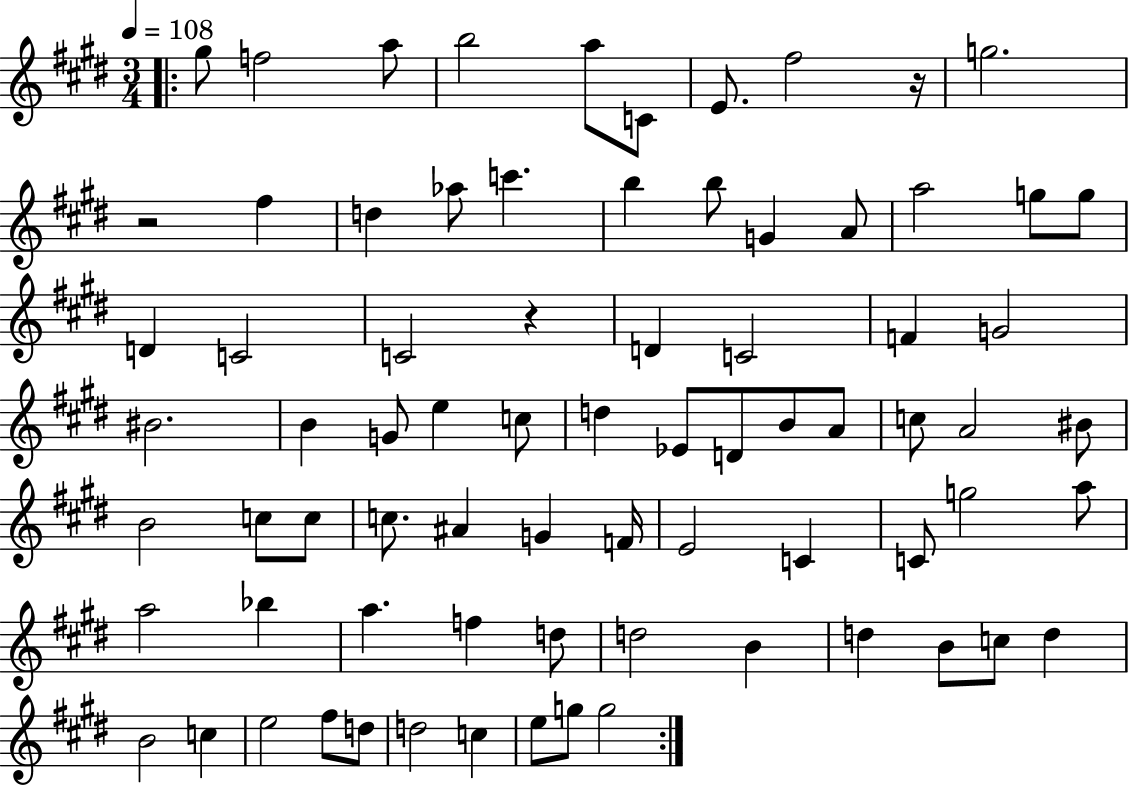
X:1
T:
M:3/4
L:1/8
Q:1/4=108
K:E
|: g =f4 a | b4 a =C | E3/2 f4 z/2 | =g6 |
z4 f2 | =d2 _a =c'3 | b2 b =G2 A | a4 =g =g |
=D2 =C4 | =C4 z2 | =D2 =C4 | =F2 =G4 |
^B6 | B2 =G e2 =c | =d2 _E =D B A | =c A4 ^B |
B4 =c =c | =c3/2 ^A2 =G2 =F/2 | E4 =C2 | =C =g4 a |
a4 _b2 | a3 =f2 =d | =d4 B2 | =d2 B =c =d2 |
B4 =c2 | e4 f =d | =d4 =c2 | e =g =g4 :|